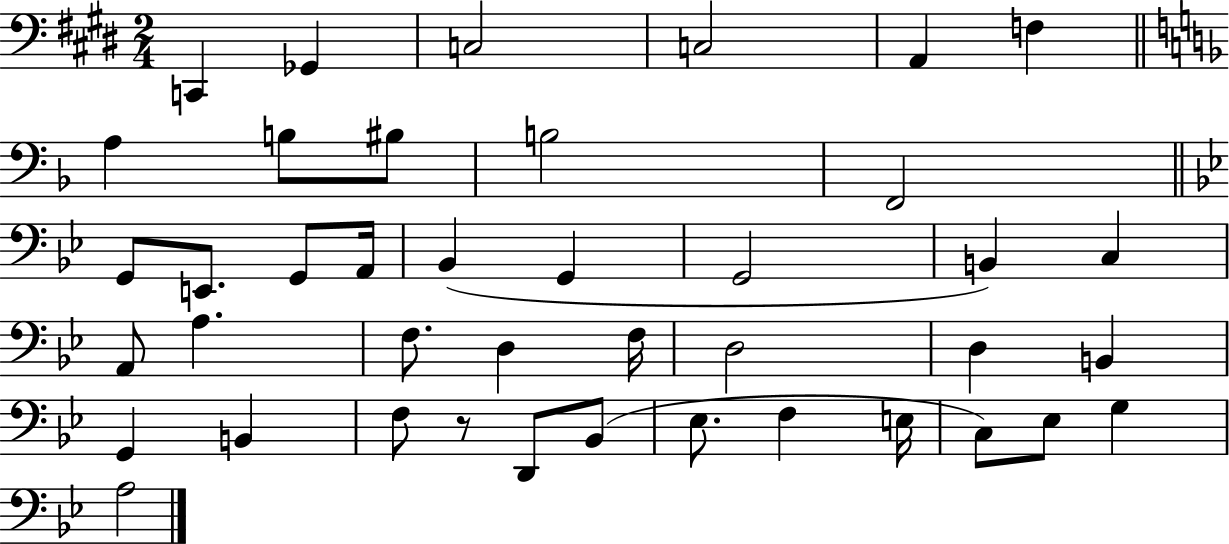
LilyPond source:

{
  \clef bass
  \numericTimeSignature
  \time 2/4
  \key e \major
  c,4 ges,4 | c2 | c2 | a,4 f4 | \break \bar "||" \break \key d \minor a4 b8 bis8 | b2 | f,2 | \bar "||" \break \key g \minor g,8 e,8. g,8 a,16 | bes,4( g,4 | g,2 | b,4) c4 | \break a,8 a4. | f8. d4 f16 | d2 | d4 b,4 | \break g,4 b,4 | f8 r8 d,8 bes,8( | ees8. f4 e16 | c8) ees8 g4 | \break a2 | \bar "|."
}